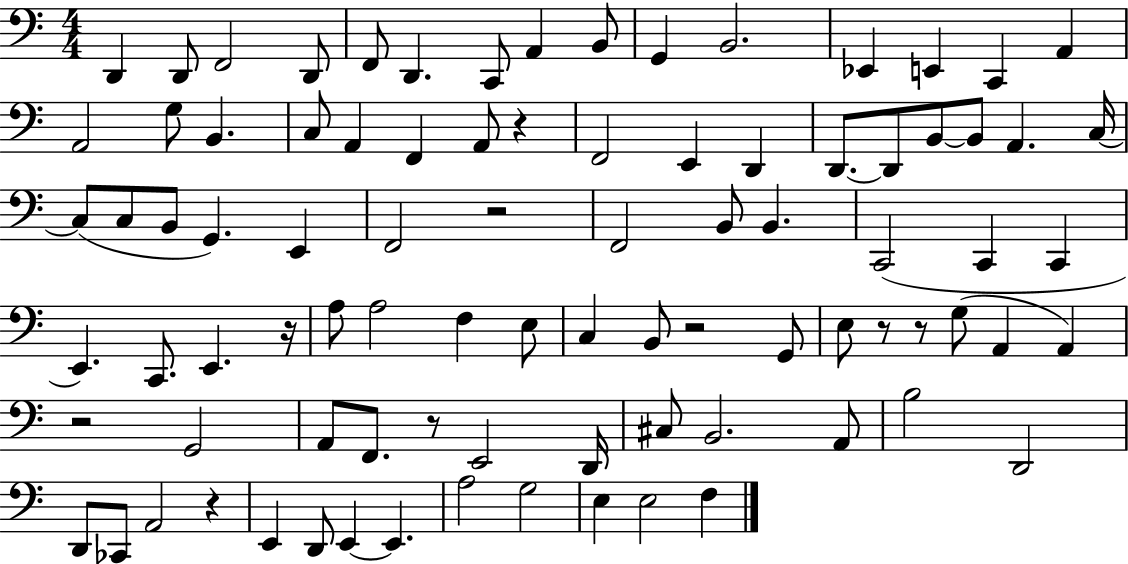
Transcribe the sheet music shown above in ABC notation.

X:1
T:
M:4/4
L:1/8
K:C clef=bass
D,,2 D,, F,,4 D,, | F,, D,,3 C,, A,,2 B,, | G,,2 B,,6 | _E,,2 =E,,2 C,,2 A,,2 |
A,,4 G, B,,3 | C, A,,2 F,,2 A,, z2 | F,,4 E,,2 D,,2 | D,,3/2- D,, B,,- B,, A,,3 C,/2- |
(C, C, B,, G,,3) E,,2 | F,,4 z4 | F,,4 B,, B,,3 | (C,,4 C,,2 C,,2 |
E,,3) C,,3/2 E,,3 z/2 | A, A,4 F,2 E, | C,2 B,, z4 G,, | E, z z (G, A,,2 A,,2) |
z4 G,,4 | A,, F,,3/2 z E,,4 D,,/2 | ^C, B,,6 A,, | B,4 D,,4 |
D,, _C,, A,,4 z2 | E,,2 D,, E,,2- E,,3 | A,4 G,4 | E,2 E,4 F,2 |]